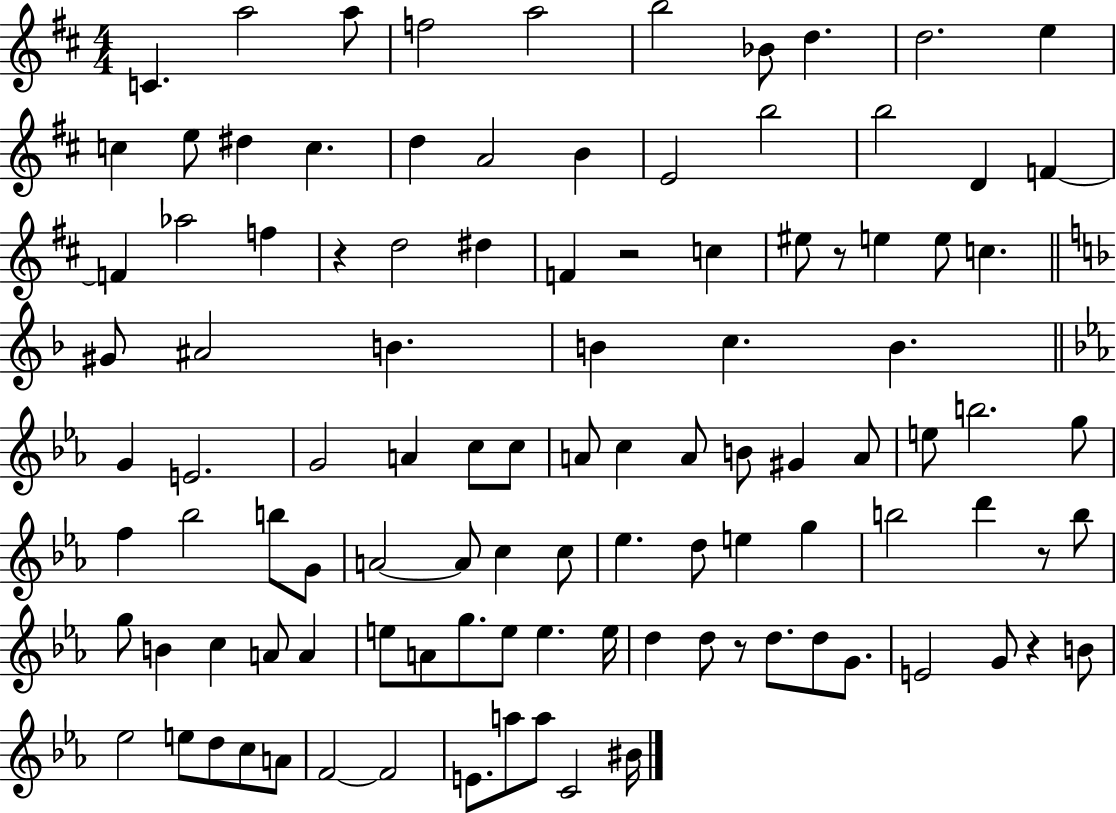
C4/q. A5/h A5/e F5/h A5/h B5/h Bb4/e D5/q. D5/h. E5/q C5/q E5/e D#5/q C5/q. D5/q A4/h B4/q E4/h B5/h B5/h D4/q F4/q F4/q Ab5/h F5/q R/q D5/h D#5/q F4/q R/h C5/q E#5/e R/e E5/q E5/e C5/q. G#4/e A#4/h B4/q. B4/q C5/q. B4/q. G4/q E4/h. G4/h A4/q C5/e C5/e A4/e C5/q A4/e B4/e G#4/q A4/e E5/e B5/h. G5/e F5/q Bb5/h B5/e G4/e A4/h A4/e C5/q C5/e Eb5/q. D5/e E5/q G5/q B5/h D6/q R/e B5/e G5/e B4/q C5/q A4/e A4/q E5/e A4/e G5/e. E5/e E5/q. E5/s D5/q D5/e R/e D5/e. D5/e G4/e. E4/h G4/e R/q B4/e Eb5/h E5/e D5/e C5/e A4/e F4/h F4/h E4/e. A5/e A5/e C4/h B#4/s